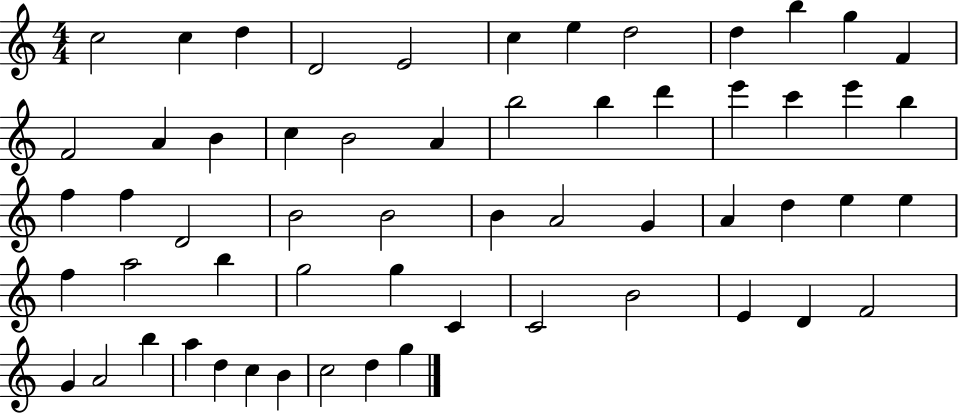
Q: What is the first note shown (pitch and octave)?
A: C5